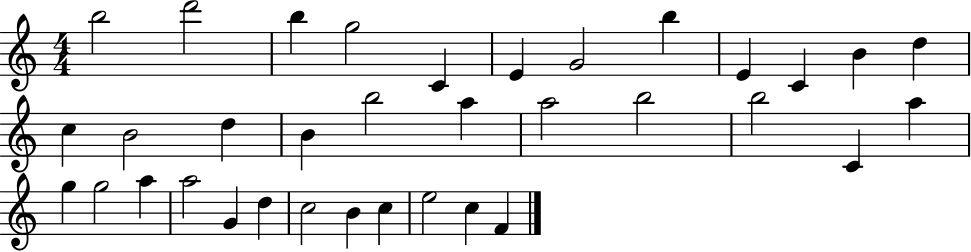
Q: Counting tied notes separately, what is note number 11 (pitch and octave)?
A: B4